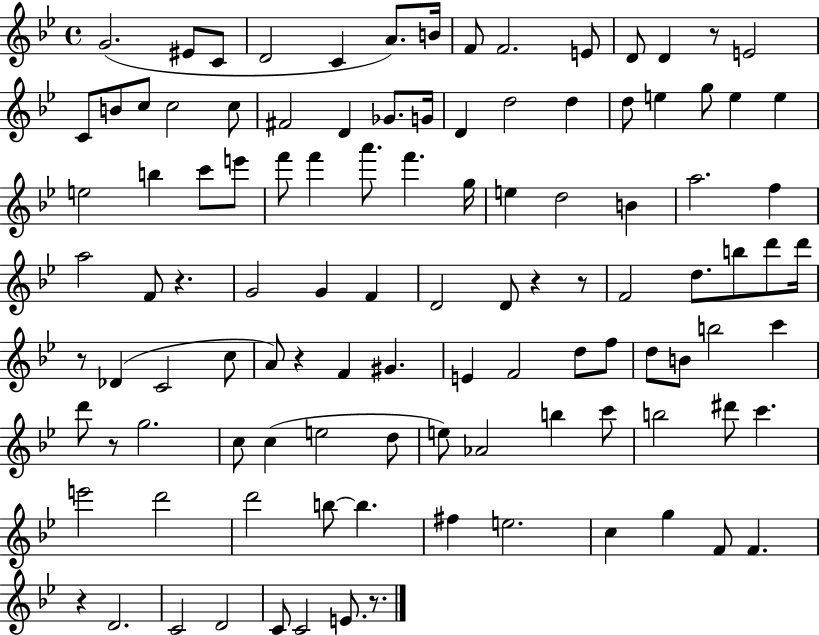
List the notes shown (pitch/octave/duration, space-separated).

G4/h. E#4/e C4/e D4/h C4/q A4/e. B4/s F4/e F4/h. E4/e D4/e D4/q R/e E4/h C4/e B4/e C5/e C5/h C5/e F#4/h D4/q Gb4/e. G4/s D4/q D5/h D5/q D5/e E5/q G5/e E5/q E5/q E5/h B5/q C6/e E6/e F6/e F6/q A6/e. F6/q. G5/s E5/q D5/h B4/q A5/h. F5/q A5/h F4/e R/q. G4/h G4/q F4/q D4/h D4/e R/q R/e F4/h D5/e. B5/e D6/e D6/s R/e Db4/q C4/h C5/e A4/e R/q F4/q G#4/q. E4/q F4/h D5/e F5/e D5/e B4/e B5/h C6/q D6/e R/e G5/h. C5/e C5/q E5/h D5/e E5/e Ab4/h B5/q C6/e B5/h D#6/e C6/q. E6/h D6/h D6/h B5/e B5/q. F#5/q E5/h. C5/q G5/q F4/e F4/q. R/q D4/h. C4/h D4/h C4/e C4/h E4/e. R/e.